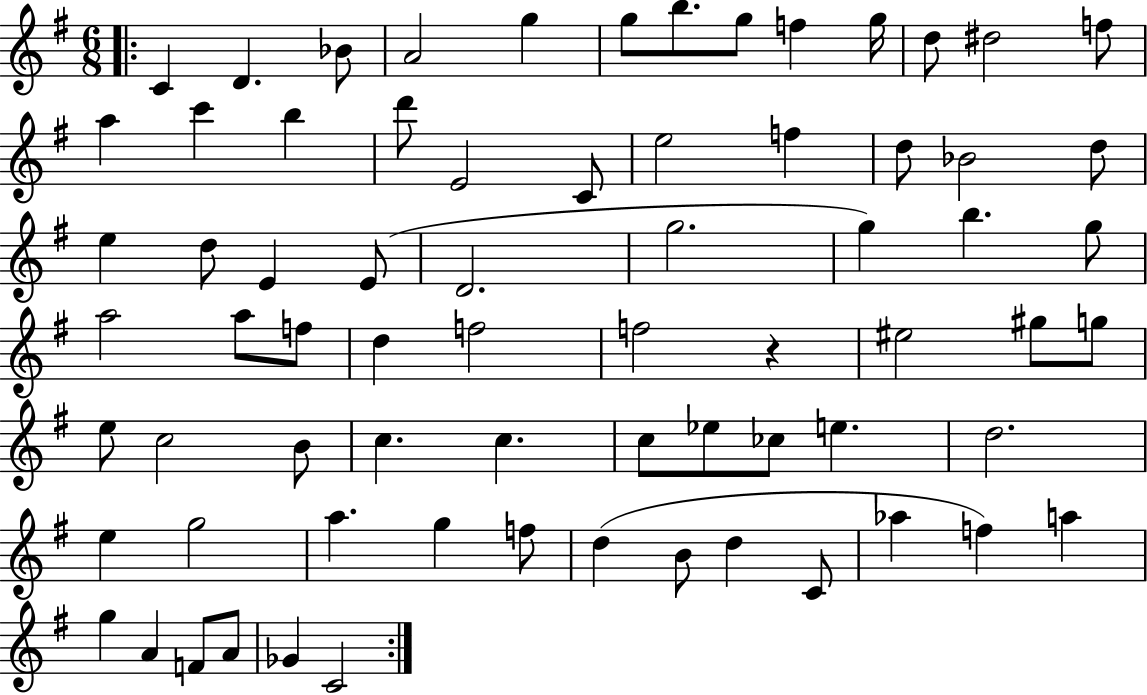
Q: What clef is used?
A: treble